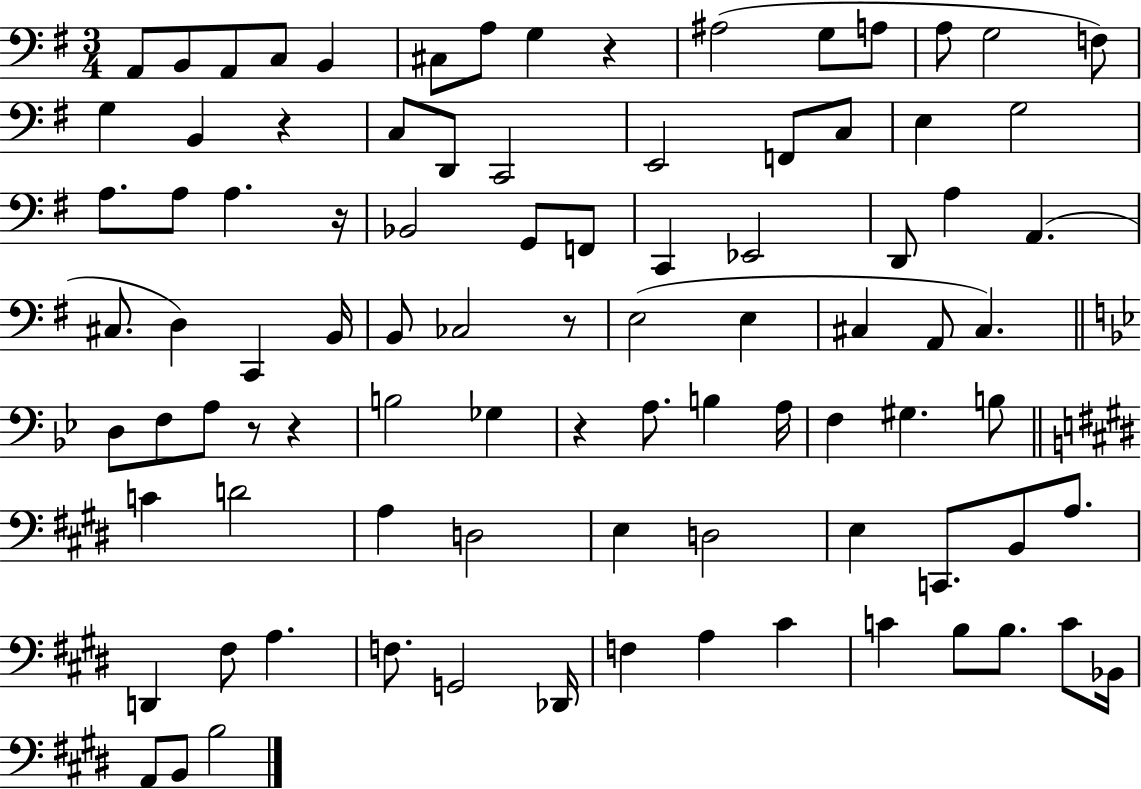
A2/e B2/e A2/e C3/e B2/q C#3/e A3/e G3/q R/q A#3/h G3/e A3/e A3/e G3/h F3/e G3/q B2/q R/q C3/e D2/e C2/h E2/h F2/e C3/e E3/q G3/h A3/e. A3/e A3/q. R/s Bb2/h G2/e F2/e C2/q Eb2/h D2/e A3/q A2/q. C#3/e. D3/q C2/q B2/s B2/e Cb3/h R/e E3/h E3/q C#3/q A2/e C#3/q. D3/e F3/e A3/e R/e R/q B3/h Gb3/q R/q A3/e. B3/q A3/s F3/q G#3/q. B3/e C4/q D4/h A3/q D3/h E3/q D3/h E3/q C2/e. B2/e A3/e. D2/q F#3/e A3/q. F3/e. G2/h Db2/s F3/q A3/q C#4/q C4/q B3/e B3/e. C4/e Bb2/s A2/e B2/e B3/h